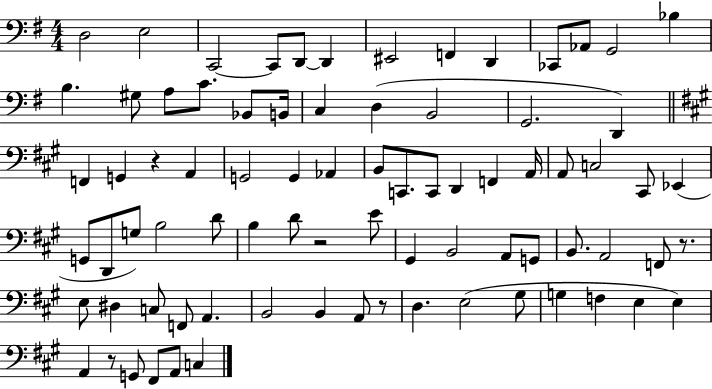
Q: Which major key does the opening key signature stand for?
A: G major